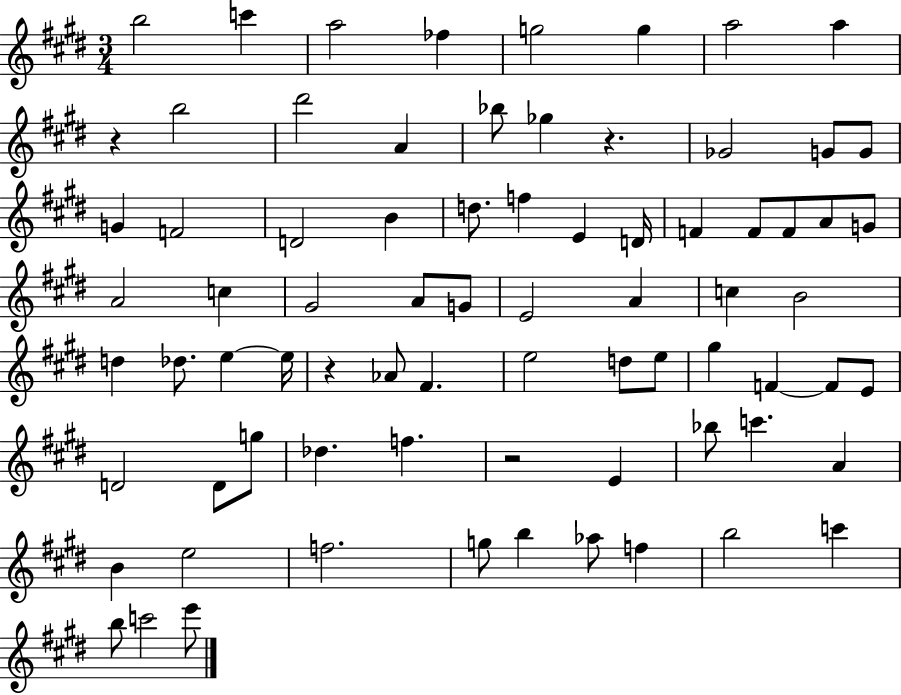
{
  \clef treble
  \numericTimeSignature
  \time 3/4
  \key e \major
  b''2 c'''4 | a''2 fes''4 | g''2 g''4 | a''2 a''4 | \break r4 b''2 | dis'''2 a'4 | bes''8 ges''4 r4. | ges'2 g'8 g'8 | \break g'4 f'2 | d'2 b'4 | d''8. f''4 e'4 d'16 | f'4 f'8 f'8 a'8 g'8 | \break a'2 c''4 | gis'2 a'8 g'8 | e'2 a'4 | c''4 b'2 | \break d''4 des''8. e''4~ e''16 | r4 aes'8 fis'4. | e''2 d''8 e''8 | gis''4 f'4~ f'8 e'8 | \break d'2 d'8 g''8 | des''4. f''4. | r2 e'4 | bes''8 c'''4. a'4 | \break b'4 e''2 | f''2. | g''8 b''4 aes''8 f''4 | b''2 c'''4 | \break b''8 c'''2 e'''8 | \bar "|."
}